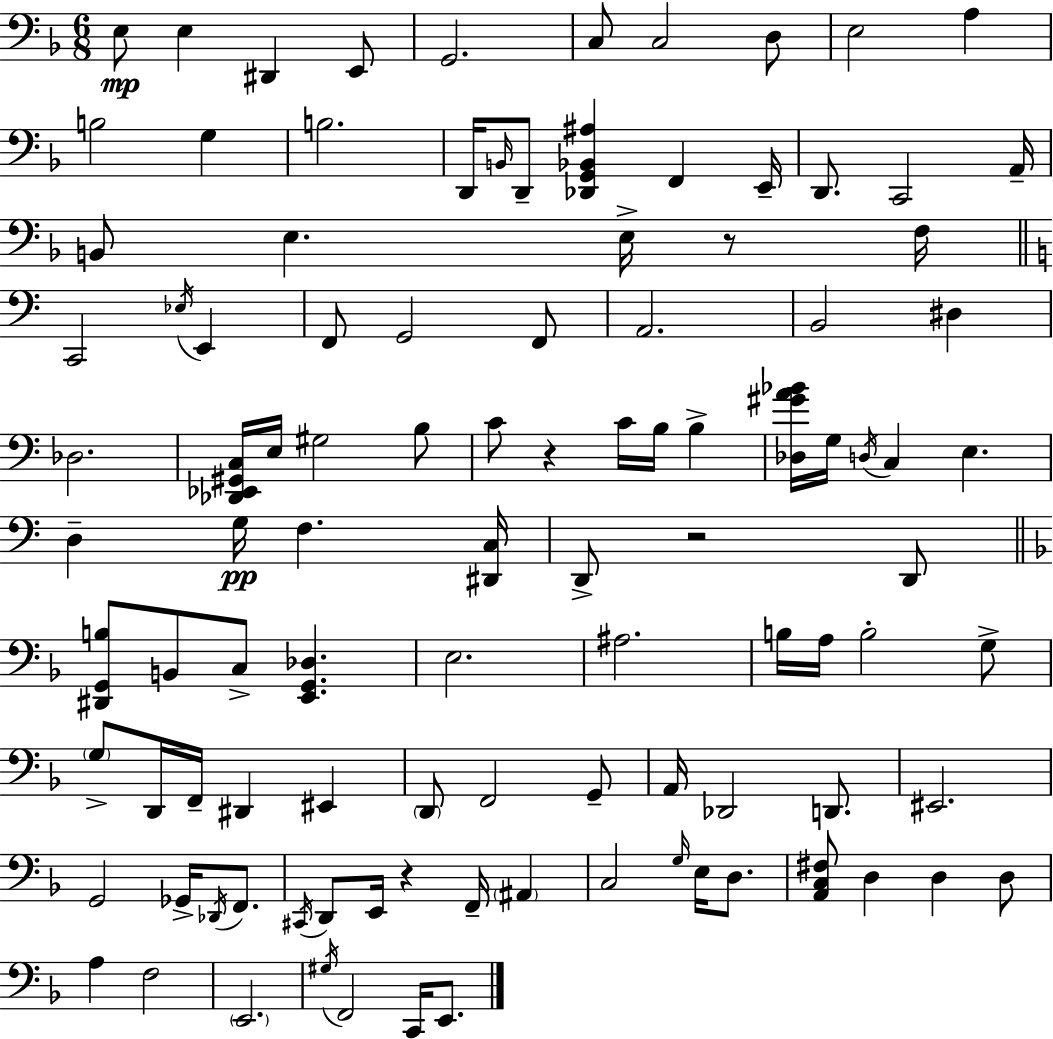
E3/e E3/q D#2/q E2/e G2/h. C3/e C3/h D3/e E3/h A3/q B3/h G3/q B3/h. D2/s {B2/s} D2/e [Db2,G2,Bb2,A#3]/q F2/q E2/s D2/e. C2/h A2/s B2/e E3/q. E3/s R/e F3/s C2/h {Eb3/s} E2/q F2/e G2/h F2/e A2/h. B2/h D#3/q Db3/h. [Db2,Eb2,G#2,C3]/s E3/s G#3/h B3/e C4/e R/q C4/s B3/s B3/q [Db3,G#4,A4,Bb4]/s G3/s {D3/s} C3/q E3/q. D3/q G3/s F3/q. [D#2,C3]/s D2/e R/h D2/e [D#2,G2,B3]/e B2/e C3/e [E2,G2,Db3]/q. E3/h. A#3/h. B3/s A3/s B3/h G3/e G3/e D2/s F2/s D#2/q E#2/q D2/e F2/h G2/e A2/s Db2/h D2/e. E#2/h. G2/h Gb2/s {Db2/s} F2/e. {C#2/s} D2/e E2/s R/q F2/s A#2/q C3/h {G3/s} E3/s D3/e. [A2,C3,F#3]/e D3/q D3/q D3/e A3/q F3/h E2/h. {G#3/s} F2/h C2/s E2/e.